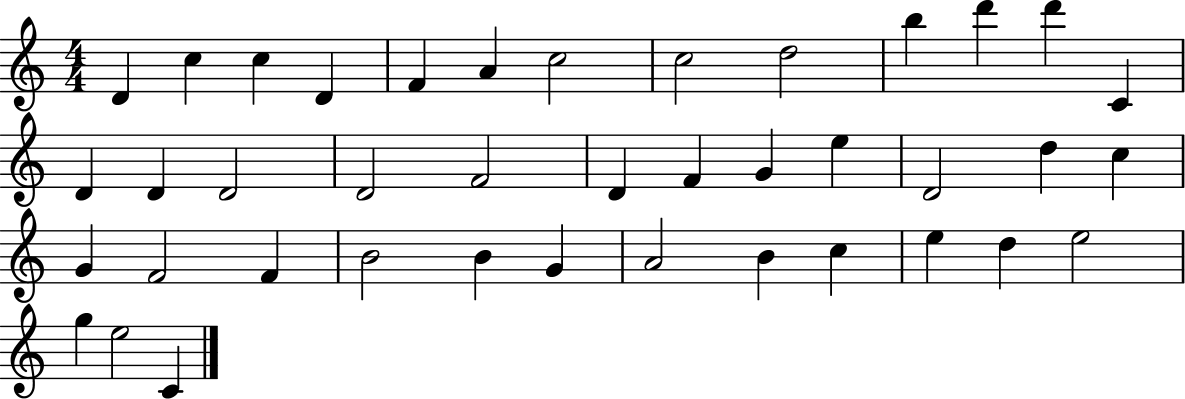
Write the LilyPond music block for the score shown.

{
  \clef treble
  \numericTimeSignature
  \time 4/4
  \key c \major
  d'4 c''4 c''4 d'4 | f'4 a'4 c''2 | c''2 d''2 | b''4 d'''4 d'''4 c'4 | \break d'4 d'4 d'2 | d'2 f'2 | d'4 f'4 g'4 e''4 | d'2 d''4 c''4 | \break g'4 f'2 f'4 | b'2 b'4 g'4 | a'2 b'4 c''4 | e''4 d''4 e''2 | \break g''4 e''2 c'4 | \bar "|."
}